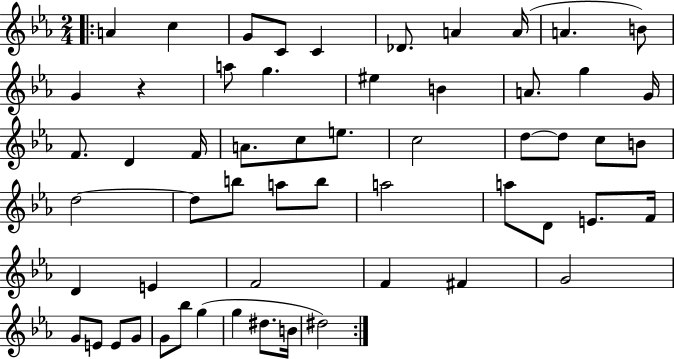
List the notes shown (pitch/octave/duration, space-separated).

A4/q C5/q G4/e C4/e C4/q Db4/e. A4/q A4/s A4/q. B4/e G4/q R/q A5/e G5/q. E#5/q B4/q A4/e. G5/q G4/s F4/e. D4/q F4/s A4/e. C5/e E5/e. C5/h D5/e D5/e C5/e B4/e D5/h D5/e B5/e A5/e B5/e A5/h A5/e D4/e E4/e. F4/s D4/q E4/q F4/h F4/q F#4/q G4/h G4/e E4/e E4/e G4/e G4/e Bb5/e G5/q G5/q D#5/e. B4/s D#5/h